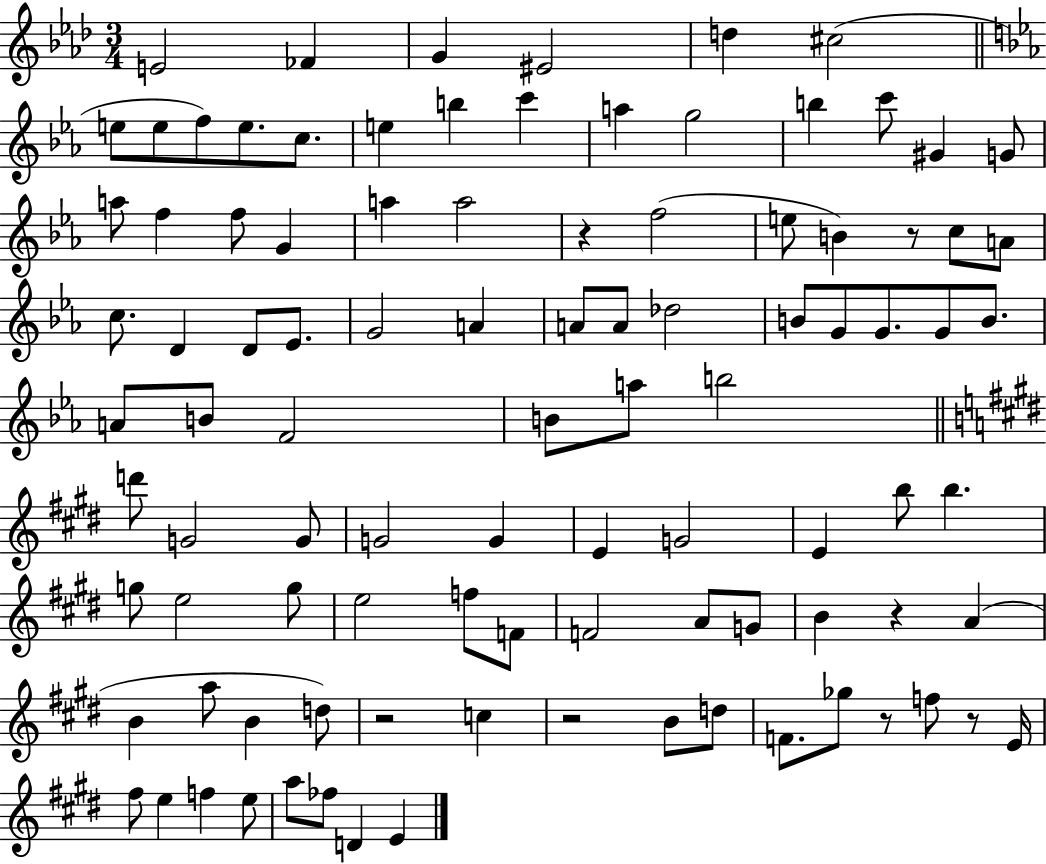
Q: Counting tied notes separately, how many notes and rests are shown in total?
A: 98